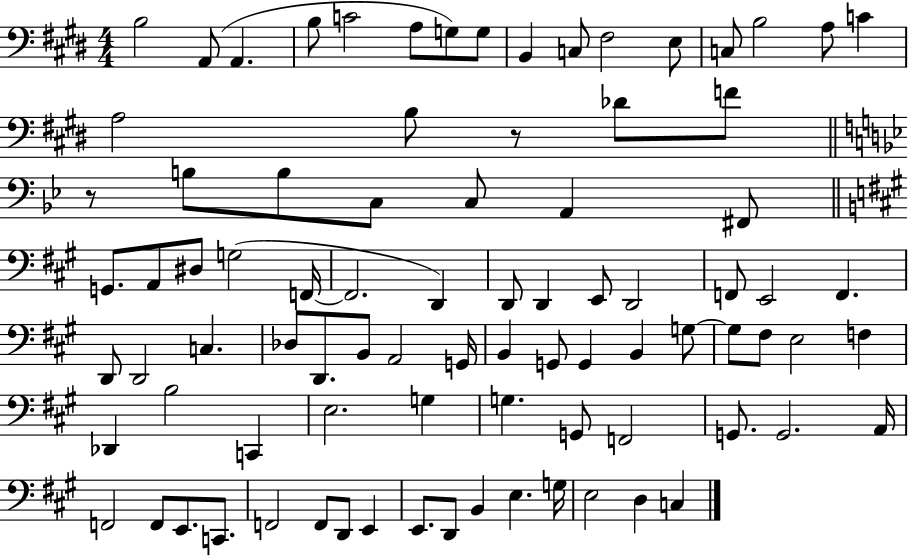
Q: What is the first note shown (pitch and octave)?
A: B3